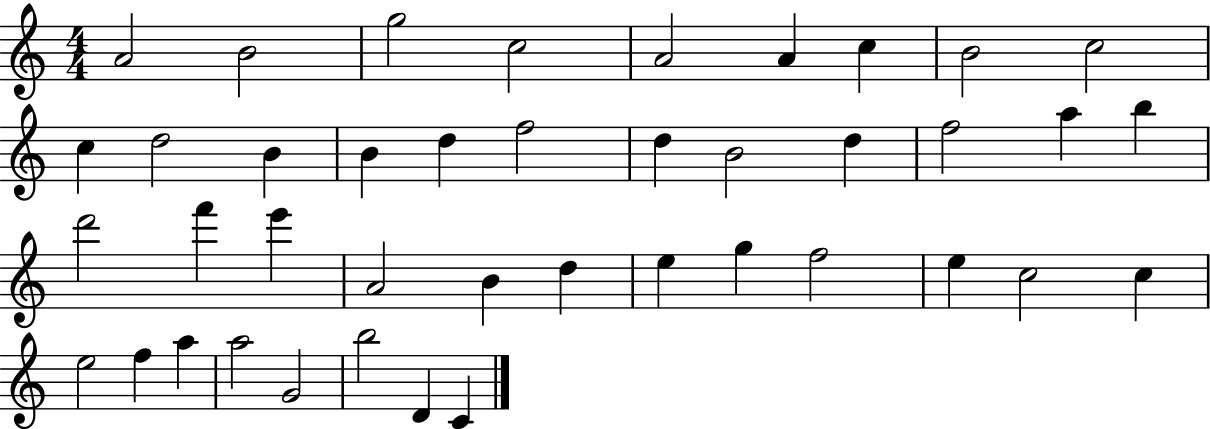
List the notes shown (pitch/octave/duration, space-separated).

A4/h B4/h G5/h C5/h A4/h A4/q C5/q B4/h C5/h C5/q D5/h B4/q B4/q D5/q F5/h D5/q B4/h D5/q F5/h A5/q B5/q D6/h F6/q E6/q A4/h B4/q D5/q E5/q G5/q F5/h E5/q C5/h C5/q E5/h F5/q A5/q A5/h G4/h B5/h D4/q C4/q